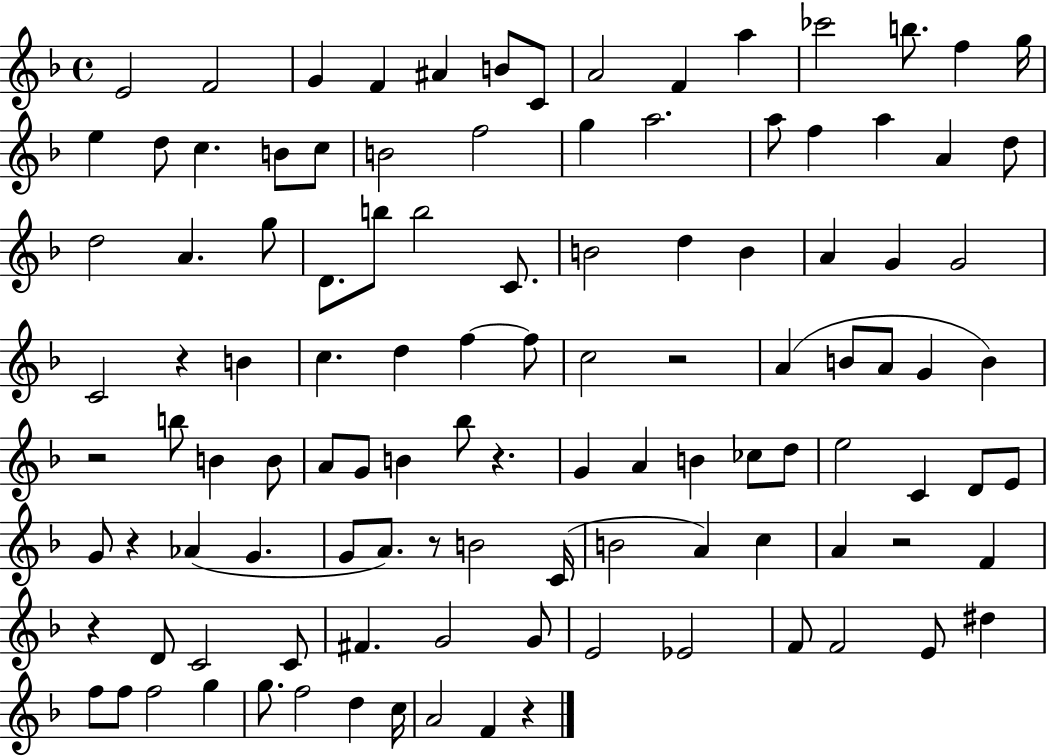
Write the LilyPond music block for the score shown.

{
  \clef treble
  \time 4/4
  \defaultTimeSignature
  \key f \major
  e'2 f'2 | g'4 f'4 ais'4 b'8 c'8 | a'2 f'4 a''4 | ces'''2 b''8. f''4 g''16 | \break e''4 d''8 c''4. b'8 c''8 | b'2 f''2 | g''4 a''2. | a''8 f''4 a''4 a'4 d''8 | \break d''2 a'4. g''8 | d'8. b''8 b''2 c'8. | b'2 d''4 b'4 | a'4 g'4 g'2 | \break c'2 r4 b'4 | c''4. d''4 f''4~ f''8 | c''2 r2 | a'4( b'8 a'8 g'4 b'4) | \break r2 b''8 b'4 b'8 | a'8 g'8 b'4 bes''8 r4. | g'4 a'4 b'4 ces''8 d''8 | e''2 c'4 d'8 e'8 | \break g'8 r4 aes'4( g'4. | g'8 a'8.) r8 b'2 c'16( | b'2 a'4) c''4 | a'4 r2 f'4 | \break r4 d'8 c'2 c'8 | fis'4. g'2 g'8 | e'2 ees'2 | f'8 f'2 e'8 dis''4 | \break f''8 f''8 f''2 g''4 | g''8. f''2 d''4 c''16 | a'2 f'4 r4 | \bar "|."
}